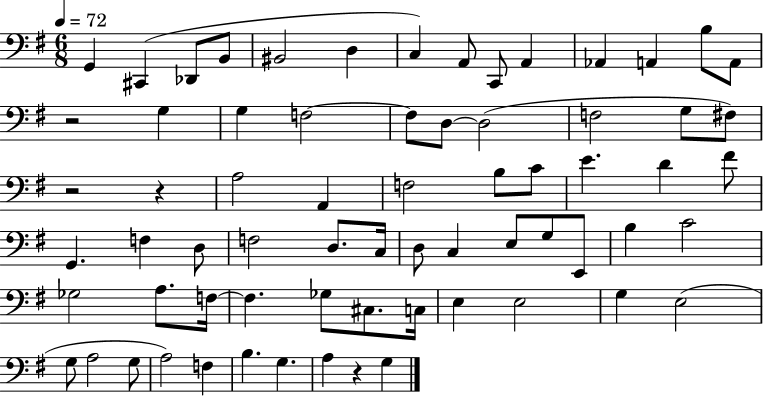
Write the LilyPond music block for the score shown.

{
  \clef bass
  \numericTimeSignature
  \time 6/8
  \key g \major
  \tempo 4 = 72
  g,4 cis,4( des,8 b,8 | bis,2 d4 | c4) a,8 c,8 a,4 | aes,4 a,4 b8 a,8 | \break r2 g4 | g4 f2~ | f8 d8~ d2( | f2 g8 fis8) | \break r2 r4 | a2 a,4 | f2 b8 c'8 | e'4. d'4 fis'8 | \break g,4. f4 d8 | f2 d8. c16 | d8 c4 e8 g8 e,8 | b4 c'2 | \break ges2 a8. f16~ | f4. ges8 cis8. c16 | e4 e2 | g4 e2( | \break g8 a2 g8 | a2) f4 | b4. g4. | a4 r4 g4 | \break \bar "|."
}